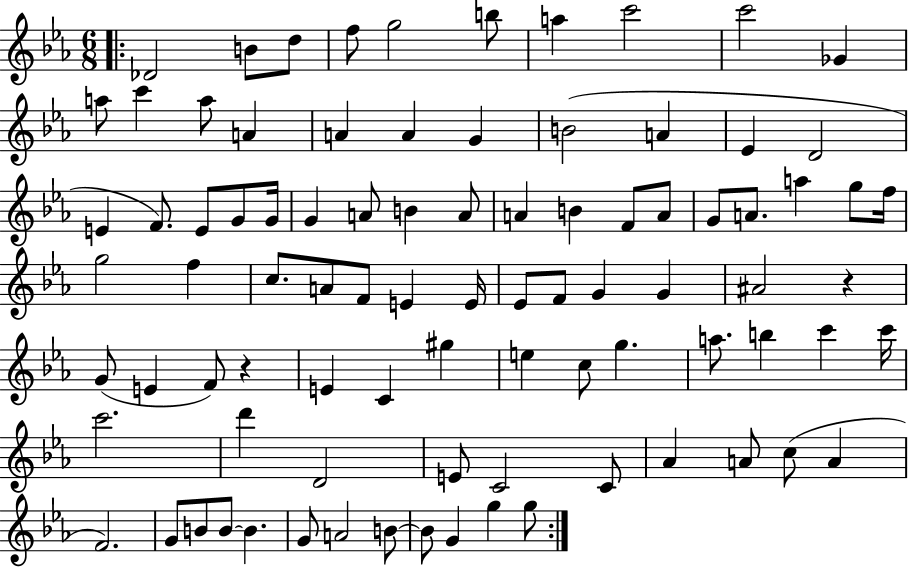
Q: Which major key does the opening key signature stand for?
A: Eb major